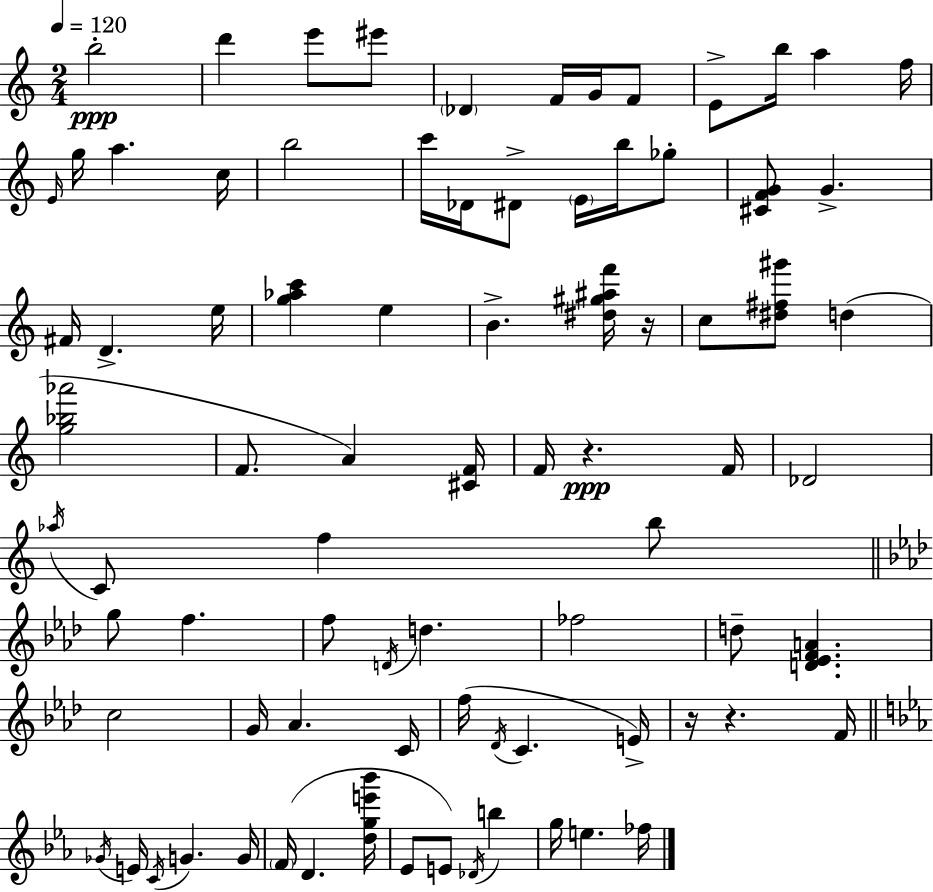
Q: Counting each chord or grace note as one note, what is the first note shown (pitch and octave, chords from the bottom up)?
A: B5